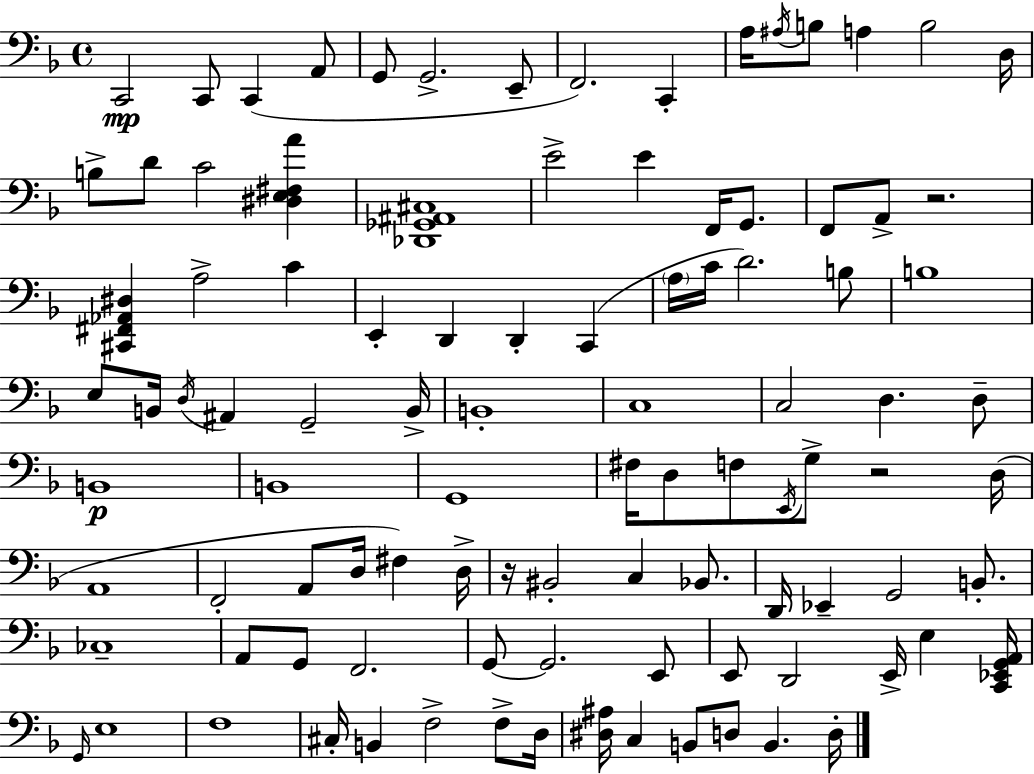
{
  \clef bass
  \time 4/4
  \defaultTimeSignature
  \key d \minor
  c,2\mp c,8 c,4( a,8 | g,8 g,2.-> e,8-- | f,2.) c,4-. | a16 \acciaccatura { ais16 } b8 a4 b2 d16 | \break b8-> d'8 c'2 <dis e fis a'>4 | <des, ges, ais, cis>1 | e'2-> e'4 f,16 g,8. | f,8 a,8-> r2. | \break <cis, fis, aes, dis>4 a2-> c'4 | e,4-. d,4 d,4-. c,4( | \parenthesize a16 c'16 d'2.) b8 | b1 | \break e8 b,16 \acciaccatura { d16 } ais,4 g,2-- b,16-> | b,1-. | c1 | c2 d4. d8-- | \break b,1\p | b,1 | g,1 | fis16 d8 f8 \acciaccatura { e,16 } g8-> r2 d16( | \break a,1 | f,2-. a,8 d16 fis4) d16-> | r16 bis,2-. c4 bes,8. | d,16 ees,4-- g,2 b,8.-. | \break ces1-- | a,8 g,8 f,2. | g,8~ g,2. e,8 | e,8 d,2 e,16-> e4 <c, ees, g, a,>16 | \break \grace { g,16 } e1 | f1 | cis16-. b,4 f2-> f8-> d16 | <dis ais>16 c4 b,8 d8 b,4. d16-. | \break \bar "|."
}